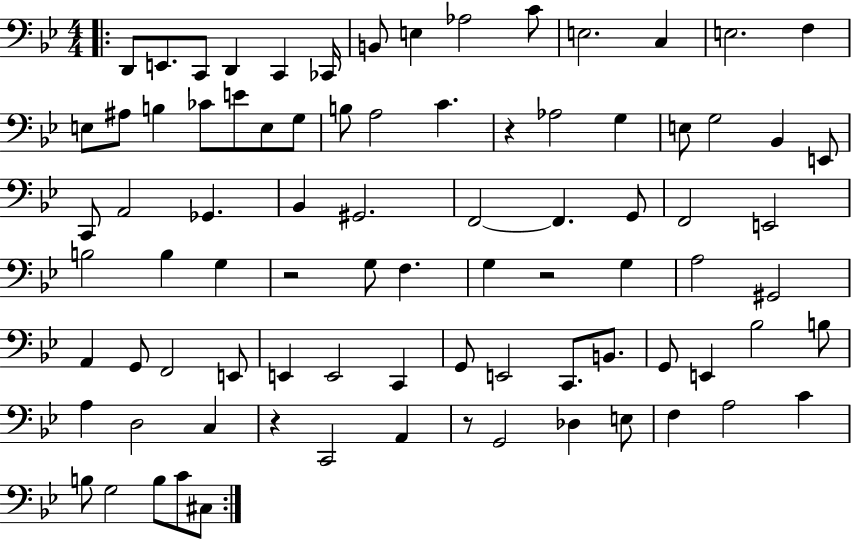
X:1
T:
M:4/4
L:1/8
K:Bb clef=bass
|: D,, =E,,3/2 C,, D,,2 C,,2 _C,,/2 | =B,, =E,2 _A,4 C | =E,6 C,2 | =E,6 F,2 |
=E, ^A, =B,2 _C =E =E, G, | =B, A,4 C3 | z2 _A,4 G,2 | =E, G,4 B,,2 =E,, |
C,, A,,4 _G,,3 | B,,2 ^G,,6 | F,,4- F,,3 G,, | F,,4 =E,,4 |
=B,4 =B,2 G,2 | z4 G, F,3 | G,2 z4 G,2 | A,4 ^G,,4 |
A,,2 G,, F,,4 =E,, | =E,,2 =E,,4 C,,2 | G,, =E,,4 C,,3/2 =B,,3/2 | G,, =E,,2 B,4 =B, |
A,2 D,4 C,2 | z2 C,,4 A,,2 | z G,,4 _D,2 =E, | F,2 A,4 C2 |
=B, G,4 =B, C ^C, :|